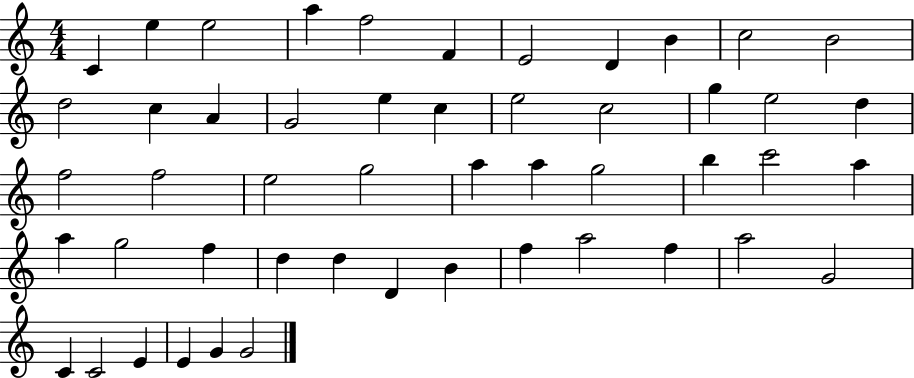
X:1
T:
M:4/4
L:1/8
K:C
C2 e2 e4 | a2 f4 F2 | E4 D2 B2 | c4 B4 |
d4 c2 A2 | G4 e2 c2 | e4 c4 | g2 e4 d2 |
f4 f4 | e4 g4 | a2 a2 g4 | b2 c'4 a2 |
a2 g4 f2 | d2 d2 D2 B2 | f2 a4 f2 | a4 G4 |
C2 C4 E2 | E2 G2 G4 |]